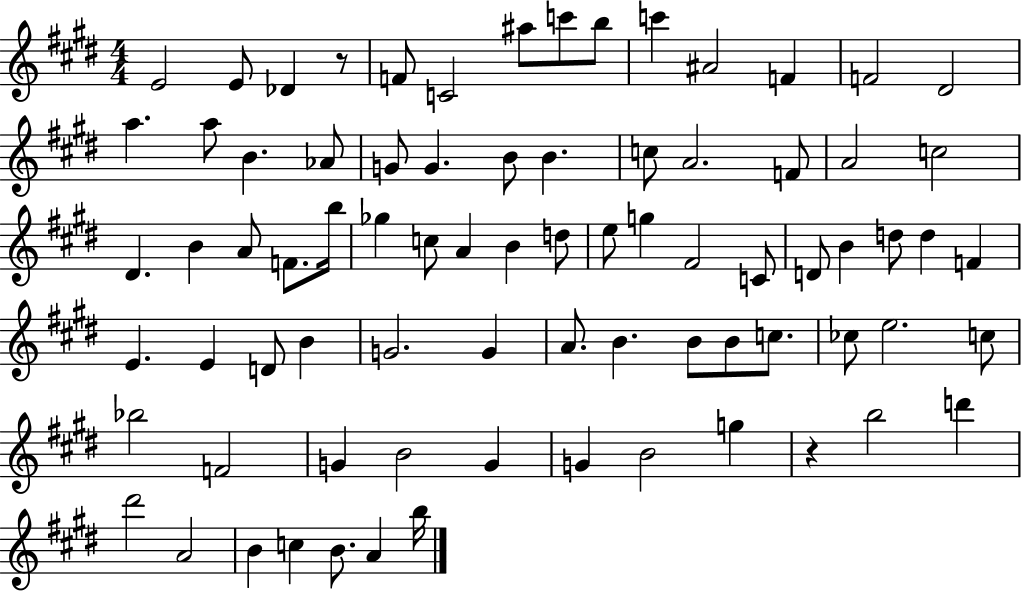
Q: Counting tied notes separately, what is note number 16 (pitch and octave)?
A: B4